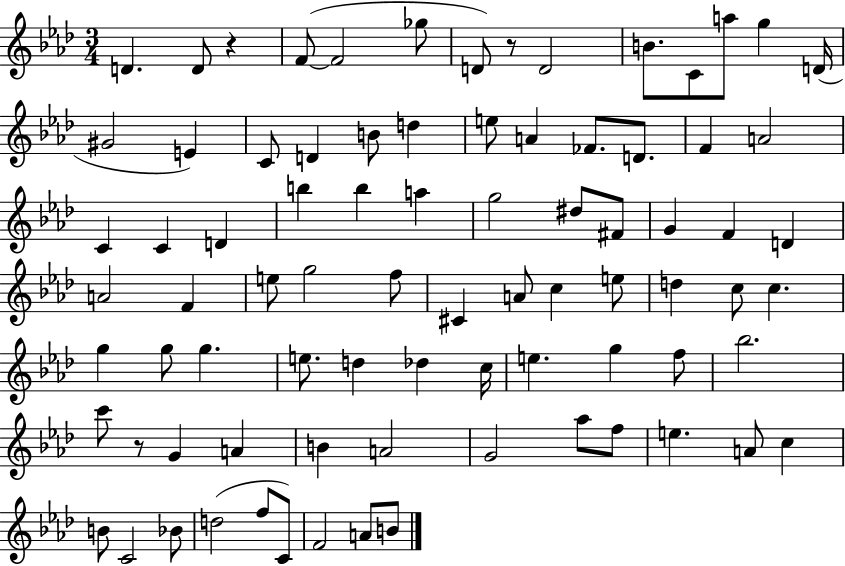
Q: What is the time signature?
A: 3/4